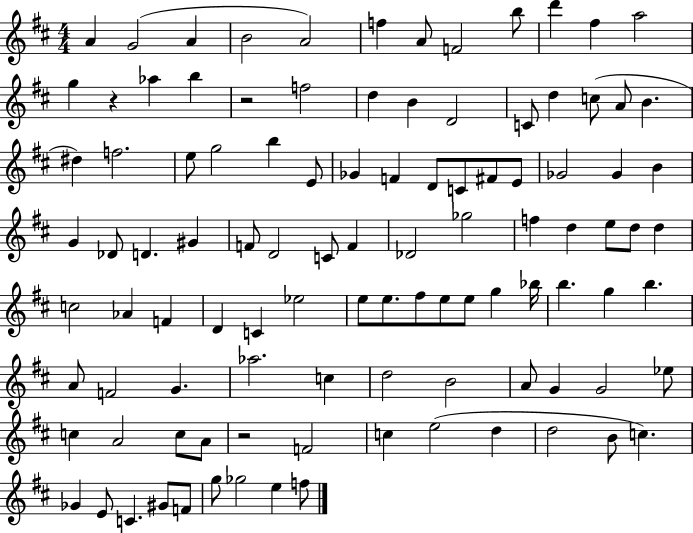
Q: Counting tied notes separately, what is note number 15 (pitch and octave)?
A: B5